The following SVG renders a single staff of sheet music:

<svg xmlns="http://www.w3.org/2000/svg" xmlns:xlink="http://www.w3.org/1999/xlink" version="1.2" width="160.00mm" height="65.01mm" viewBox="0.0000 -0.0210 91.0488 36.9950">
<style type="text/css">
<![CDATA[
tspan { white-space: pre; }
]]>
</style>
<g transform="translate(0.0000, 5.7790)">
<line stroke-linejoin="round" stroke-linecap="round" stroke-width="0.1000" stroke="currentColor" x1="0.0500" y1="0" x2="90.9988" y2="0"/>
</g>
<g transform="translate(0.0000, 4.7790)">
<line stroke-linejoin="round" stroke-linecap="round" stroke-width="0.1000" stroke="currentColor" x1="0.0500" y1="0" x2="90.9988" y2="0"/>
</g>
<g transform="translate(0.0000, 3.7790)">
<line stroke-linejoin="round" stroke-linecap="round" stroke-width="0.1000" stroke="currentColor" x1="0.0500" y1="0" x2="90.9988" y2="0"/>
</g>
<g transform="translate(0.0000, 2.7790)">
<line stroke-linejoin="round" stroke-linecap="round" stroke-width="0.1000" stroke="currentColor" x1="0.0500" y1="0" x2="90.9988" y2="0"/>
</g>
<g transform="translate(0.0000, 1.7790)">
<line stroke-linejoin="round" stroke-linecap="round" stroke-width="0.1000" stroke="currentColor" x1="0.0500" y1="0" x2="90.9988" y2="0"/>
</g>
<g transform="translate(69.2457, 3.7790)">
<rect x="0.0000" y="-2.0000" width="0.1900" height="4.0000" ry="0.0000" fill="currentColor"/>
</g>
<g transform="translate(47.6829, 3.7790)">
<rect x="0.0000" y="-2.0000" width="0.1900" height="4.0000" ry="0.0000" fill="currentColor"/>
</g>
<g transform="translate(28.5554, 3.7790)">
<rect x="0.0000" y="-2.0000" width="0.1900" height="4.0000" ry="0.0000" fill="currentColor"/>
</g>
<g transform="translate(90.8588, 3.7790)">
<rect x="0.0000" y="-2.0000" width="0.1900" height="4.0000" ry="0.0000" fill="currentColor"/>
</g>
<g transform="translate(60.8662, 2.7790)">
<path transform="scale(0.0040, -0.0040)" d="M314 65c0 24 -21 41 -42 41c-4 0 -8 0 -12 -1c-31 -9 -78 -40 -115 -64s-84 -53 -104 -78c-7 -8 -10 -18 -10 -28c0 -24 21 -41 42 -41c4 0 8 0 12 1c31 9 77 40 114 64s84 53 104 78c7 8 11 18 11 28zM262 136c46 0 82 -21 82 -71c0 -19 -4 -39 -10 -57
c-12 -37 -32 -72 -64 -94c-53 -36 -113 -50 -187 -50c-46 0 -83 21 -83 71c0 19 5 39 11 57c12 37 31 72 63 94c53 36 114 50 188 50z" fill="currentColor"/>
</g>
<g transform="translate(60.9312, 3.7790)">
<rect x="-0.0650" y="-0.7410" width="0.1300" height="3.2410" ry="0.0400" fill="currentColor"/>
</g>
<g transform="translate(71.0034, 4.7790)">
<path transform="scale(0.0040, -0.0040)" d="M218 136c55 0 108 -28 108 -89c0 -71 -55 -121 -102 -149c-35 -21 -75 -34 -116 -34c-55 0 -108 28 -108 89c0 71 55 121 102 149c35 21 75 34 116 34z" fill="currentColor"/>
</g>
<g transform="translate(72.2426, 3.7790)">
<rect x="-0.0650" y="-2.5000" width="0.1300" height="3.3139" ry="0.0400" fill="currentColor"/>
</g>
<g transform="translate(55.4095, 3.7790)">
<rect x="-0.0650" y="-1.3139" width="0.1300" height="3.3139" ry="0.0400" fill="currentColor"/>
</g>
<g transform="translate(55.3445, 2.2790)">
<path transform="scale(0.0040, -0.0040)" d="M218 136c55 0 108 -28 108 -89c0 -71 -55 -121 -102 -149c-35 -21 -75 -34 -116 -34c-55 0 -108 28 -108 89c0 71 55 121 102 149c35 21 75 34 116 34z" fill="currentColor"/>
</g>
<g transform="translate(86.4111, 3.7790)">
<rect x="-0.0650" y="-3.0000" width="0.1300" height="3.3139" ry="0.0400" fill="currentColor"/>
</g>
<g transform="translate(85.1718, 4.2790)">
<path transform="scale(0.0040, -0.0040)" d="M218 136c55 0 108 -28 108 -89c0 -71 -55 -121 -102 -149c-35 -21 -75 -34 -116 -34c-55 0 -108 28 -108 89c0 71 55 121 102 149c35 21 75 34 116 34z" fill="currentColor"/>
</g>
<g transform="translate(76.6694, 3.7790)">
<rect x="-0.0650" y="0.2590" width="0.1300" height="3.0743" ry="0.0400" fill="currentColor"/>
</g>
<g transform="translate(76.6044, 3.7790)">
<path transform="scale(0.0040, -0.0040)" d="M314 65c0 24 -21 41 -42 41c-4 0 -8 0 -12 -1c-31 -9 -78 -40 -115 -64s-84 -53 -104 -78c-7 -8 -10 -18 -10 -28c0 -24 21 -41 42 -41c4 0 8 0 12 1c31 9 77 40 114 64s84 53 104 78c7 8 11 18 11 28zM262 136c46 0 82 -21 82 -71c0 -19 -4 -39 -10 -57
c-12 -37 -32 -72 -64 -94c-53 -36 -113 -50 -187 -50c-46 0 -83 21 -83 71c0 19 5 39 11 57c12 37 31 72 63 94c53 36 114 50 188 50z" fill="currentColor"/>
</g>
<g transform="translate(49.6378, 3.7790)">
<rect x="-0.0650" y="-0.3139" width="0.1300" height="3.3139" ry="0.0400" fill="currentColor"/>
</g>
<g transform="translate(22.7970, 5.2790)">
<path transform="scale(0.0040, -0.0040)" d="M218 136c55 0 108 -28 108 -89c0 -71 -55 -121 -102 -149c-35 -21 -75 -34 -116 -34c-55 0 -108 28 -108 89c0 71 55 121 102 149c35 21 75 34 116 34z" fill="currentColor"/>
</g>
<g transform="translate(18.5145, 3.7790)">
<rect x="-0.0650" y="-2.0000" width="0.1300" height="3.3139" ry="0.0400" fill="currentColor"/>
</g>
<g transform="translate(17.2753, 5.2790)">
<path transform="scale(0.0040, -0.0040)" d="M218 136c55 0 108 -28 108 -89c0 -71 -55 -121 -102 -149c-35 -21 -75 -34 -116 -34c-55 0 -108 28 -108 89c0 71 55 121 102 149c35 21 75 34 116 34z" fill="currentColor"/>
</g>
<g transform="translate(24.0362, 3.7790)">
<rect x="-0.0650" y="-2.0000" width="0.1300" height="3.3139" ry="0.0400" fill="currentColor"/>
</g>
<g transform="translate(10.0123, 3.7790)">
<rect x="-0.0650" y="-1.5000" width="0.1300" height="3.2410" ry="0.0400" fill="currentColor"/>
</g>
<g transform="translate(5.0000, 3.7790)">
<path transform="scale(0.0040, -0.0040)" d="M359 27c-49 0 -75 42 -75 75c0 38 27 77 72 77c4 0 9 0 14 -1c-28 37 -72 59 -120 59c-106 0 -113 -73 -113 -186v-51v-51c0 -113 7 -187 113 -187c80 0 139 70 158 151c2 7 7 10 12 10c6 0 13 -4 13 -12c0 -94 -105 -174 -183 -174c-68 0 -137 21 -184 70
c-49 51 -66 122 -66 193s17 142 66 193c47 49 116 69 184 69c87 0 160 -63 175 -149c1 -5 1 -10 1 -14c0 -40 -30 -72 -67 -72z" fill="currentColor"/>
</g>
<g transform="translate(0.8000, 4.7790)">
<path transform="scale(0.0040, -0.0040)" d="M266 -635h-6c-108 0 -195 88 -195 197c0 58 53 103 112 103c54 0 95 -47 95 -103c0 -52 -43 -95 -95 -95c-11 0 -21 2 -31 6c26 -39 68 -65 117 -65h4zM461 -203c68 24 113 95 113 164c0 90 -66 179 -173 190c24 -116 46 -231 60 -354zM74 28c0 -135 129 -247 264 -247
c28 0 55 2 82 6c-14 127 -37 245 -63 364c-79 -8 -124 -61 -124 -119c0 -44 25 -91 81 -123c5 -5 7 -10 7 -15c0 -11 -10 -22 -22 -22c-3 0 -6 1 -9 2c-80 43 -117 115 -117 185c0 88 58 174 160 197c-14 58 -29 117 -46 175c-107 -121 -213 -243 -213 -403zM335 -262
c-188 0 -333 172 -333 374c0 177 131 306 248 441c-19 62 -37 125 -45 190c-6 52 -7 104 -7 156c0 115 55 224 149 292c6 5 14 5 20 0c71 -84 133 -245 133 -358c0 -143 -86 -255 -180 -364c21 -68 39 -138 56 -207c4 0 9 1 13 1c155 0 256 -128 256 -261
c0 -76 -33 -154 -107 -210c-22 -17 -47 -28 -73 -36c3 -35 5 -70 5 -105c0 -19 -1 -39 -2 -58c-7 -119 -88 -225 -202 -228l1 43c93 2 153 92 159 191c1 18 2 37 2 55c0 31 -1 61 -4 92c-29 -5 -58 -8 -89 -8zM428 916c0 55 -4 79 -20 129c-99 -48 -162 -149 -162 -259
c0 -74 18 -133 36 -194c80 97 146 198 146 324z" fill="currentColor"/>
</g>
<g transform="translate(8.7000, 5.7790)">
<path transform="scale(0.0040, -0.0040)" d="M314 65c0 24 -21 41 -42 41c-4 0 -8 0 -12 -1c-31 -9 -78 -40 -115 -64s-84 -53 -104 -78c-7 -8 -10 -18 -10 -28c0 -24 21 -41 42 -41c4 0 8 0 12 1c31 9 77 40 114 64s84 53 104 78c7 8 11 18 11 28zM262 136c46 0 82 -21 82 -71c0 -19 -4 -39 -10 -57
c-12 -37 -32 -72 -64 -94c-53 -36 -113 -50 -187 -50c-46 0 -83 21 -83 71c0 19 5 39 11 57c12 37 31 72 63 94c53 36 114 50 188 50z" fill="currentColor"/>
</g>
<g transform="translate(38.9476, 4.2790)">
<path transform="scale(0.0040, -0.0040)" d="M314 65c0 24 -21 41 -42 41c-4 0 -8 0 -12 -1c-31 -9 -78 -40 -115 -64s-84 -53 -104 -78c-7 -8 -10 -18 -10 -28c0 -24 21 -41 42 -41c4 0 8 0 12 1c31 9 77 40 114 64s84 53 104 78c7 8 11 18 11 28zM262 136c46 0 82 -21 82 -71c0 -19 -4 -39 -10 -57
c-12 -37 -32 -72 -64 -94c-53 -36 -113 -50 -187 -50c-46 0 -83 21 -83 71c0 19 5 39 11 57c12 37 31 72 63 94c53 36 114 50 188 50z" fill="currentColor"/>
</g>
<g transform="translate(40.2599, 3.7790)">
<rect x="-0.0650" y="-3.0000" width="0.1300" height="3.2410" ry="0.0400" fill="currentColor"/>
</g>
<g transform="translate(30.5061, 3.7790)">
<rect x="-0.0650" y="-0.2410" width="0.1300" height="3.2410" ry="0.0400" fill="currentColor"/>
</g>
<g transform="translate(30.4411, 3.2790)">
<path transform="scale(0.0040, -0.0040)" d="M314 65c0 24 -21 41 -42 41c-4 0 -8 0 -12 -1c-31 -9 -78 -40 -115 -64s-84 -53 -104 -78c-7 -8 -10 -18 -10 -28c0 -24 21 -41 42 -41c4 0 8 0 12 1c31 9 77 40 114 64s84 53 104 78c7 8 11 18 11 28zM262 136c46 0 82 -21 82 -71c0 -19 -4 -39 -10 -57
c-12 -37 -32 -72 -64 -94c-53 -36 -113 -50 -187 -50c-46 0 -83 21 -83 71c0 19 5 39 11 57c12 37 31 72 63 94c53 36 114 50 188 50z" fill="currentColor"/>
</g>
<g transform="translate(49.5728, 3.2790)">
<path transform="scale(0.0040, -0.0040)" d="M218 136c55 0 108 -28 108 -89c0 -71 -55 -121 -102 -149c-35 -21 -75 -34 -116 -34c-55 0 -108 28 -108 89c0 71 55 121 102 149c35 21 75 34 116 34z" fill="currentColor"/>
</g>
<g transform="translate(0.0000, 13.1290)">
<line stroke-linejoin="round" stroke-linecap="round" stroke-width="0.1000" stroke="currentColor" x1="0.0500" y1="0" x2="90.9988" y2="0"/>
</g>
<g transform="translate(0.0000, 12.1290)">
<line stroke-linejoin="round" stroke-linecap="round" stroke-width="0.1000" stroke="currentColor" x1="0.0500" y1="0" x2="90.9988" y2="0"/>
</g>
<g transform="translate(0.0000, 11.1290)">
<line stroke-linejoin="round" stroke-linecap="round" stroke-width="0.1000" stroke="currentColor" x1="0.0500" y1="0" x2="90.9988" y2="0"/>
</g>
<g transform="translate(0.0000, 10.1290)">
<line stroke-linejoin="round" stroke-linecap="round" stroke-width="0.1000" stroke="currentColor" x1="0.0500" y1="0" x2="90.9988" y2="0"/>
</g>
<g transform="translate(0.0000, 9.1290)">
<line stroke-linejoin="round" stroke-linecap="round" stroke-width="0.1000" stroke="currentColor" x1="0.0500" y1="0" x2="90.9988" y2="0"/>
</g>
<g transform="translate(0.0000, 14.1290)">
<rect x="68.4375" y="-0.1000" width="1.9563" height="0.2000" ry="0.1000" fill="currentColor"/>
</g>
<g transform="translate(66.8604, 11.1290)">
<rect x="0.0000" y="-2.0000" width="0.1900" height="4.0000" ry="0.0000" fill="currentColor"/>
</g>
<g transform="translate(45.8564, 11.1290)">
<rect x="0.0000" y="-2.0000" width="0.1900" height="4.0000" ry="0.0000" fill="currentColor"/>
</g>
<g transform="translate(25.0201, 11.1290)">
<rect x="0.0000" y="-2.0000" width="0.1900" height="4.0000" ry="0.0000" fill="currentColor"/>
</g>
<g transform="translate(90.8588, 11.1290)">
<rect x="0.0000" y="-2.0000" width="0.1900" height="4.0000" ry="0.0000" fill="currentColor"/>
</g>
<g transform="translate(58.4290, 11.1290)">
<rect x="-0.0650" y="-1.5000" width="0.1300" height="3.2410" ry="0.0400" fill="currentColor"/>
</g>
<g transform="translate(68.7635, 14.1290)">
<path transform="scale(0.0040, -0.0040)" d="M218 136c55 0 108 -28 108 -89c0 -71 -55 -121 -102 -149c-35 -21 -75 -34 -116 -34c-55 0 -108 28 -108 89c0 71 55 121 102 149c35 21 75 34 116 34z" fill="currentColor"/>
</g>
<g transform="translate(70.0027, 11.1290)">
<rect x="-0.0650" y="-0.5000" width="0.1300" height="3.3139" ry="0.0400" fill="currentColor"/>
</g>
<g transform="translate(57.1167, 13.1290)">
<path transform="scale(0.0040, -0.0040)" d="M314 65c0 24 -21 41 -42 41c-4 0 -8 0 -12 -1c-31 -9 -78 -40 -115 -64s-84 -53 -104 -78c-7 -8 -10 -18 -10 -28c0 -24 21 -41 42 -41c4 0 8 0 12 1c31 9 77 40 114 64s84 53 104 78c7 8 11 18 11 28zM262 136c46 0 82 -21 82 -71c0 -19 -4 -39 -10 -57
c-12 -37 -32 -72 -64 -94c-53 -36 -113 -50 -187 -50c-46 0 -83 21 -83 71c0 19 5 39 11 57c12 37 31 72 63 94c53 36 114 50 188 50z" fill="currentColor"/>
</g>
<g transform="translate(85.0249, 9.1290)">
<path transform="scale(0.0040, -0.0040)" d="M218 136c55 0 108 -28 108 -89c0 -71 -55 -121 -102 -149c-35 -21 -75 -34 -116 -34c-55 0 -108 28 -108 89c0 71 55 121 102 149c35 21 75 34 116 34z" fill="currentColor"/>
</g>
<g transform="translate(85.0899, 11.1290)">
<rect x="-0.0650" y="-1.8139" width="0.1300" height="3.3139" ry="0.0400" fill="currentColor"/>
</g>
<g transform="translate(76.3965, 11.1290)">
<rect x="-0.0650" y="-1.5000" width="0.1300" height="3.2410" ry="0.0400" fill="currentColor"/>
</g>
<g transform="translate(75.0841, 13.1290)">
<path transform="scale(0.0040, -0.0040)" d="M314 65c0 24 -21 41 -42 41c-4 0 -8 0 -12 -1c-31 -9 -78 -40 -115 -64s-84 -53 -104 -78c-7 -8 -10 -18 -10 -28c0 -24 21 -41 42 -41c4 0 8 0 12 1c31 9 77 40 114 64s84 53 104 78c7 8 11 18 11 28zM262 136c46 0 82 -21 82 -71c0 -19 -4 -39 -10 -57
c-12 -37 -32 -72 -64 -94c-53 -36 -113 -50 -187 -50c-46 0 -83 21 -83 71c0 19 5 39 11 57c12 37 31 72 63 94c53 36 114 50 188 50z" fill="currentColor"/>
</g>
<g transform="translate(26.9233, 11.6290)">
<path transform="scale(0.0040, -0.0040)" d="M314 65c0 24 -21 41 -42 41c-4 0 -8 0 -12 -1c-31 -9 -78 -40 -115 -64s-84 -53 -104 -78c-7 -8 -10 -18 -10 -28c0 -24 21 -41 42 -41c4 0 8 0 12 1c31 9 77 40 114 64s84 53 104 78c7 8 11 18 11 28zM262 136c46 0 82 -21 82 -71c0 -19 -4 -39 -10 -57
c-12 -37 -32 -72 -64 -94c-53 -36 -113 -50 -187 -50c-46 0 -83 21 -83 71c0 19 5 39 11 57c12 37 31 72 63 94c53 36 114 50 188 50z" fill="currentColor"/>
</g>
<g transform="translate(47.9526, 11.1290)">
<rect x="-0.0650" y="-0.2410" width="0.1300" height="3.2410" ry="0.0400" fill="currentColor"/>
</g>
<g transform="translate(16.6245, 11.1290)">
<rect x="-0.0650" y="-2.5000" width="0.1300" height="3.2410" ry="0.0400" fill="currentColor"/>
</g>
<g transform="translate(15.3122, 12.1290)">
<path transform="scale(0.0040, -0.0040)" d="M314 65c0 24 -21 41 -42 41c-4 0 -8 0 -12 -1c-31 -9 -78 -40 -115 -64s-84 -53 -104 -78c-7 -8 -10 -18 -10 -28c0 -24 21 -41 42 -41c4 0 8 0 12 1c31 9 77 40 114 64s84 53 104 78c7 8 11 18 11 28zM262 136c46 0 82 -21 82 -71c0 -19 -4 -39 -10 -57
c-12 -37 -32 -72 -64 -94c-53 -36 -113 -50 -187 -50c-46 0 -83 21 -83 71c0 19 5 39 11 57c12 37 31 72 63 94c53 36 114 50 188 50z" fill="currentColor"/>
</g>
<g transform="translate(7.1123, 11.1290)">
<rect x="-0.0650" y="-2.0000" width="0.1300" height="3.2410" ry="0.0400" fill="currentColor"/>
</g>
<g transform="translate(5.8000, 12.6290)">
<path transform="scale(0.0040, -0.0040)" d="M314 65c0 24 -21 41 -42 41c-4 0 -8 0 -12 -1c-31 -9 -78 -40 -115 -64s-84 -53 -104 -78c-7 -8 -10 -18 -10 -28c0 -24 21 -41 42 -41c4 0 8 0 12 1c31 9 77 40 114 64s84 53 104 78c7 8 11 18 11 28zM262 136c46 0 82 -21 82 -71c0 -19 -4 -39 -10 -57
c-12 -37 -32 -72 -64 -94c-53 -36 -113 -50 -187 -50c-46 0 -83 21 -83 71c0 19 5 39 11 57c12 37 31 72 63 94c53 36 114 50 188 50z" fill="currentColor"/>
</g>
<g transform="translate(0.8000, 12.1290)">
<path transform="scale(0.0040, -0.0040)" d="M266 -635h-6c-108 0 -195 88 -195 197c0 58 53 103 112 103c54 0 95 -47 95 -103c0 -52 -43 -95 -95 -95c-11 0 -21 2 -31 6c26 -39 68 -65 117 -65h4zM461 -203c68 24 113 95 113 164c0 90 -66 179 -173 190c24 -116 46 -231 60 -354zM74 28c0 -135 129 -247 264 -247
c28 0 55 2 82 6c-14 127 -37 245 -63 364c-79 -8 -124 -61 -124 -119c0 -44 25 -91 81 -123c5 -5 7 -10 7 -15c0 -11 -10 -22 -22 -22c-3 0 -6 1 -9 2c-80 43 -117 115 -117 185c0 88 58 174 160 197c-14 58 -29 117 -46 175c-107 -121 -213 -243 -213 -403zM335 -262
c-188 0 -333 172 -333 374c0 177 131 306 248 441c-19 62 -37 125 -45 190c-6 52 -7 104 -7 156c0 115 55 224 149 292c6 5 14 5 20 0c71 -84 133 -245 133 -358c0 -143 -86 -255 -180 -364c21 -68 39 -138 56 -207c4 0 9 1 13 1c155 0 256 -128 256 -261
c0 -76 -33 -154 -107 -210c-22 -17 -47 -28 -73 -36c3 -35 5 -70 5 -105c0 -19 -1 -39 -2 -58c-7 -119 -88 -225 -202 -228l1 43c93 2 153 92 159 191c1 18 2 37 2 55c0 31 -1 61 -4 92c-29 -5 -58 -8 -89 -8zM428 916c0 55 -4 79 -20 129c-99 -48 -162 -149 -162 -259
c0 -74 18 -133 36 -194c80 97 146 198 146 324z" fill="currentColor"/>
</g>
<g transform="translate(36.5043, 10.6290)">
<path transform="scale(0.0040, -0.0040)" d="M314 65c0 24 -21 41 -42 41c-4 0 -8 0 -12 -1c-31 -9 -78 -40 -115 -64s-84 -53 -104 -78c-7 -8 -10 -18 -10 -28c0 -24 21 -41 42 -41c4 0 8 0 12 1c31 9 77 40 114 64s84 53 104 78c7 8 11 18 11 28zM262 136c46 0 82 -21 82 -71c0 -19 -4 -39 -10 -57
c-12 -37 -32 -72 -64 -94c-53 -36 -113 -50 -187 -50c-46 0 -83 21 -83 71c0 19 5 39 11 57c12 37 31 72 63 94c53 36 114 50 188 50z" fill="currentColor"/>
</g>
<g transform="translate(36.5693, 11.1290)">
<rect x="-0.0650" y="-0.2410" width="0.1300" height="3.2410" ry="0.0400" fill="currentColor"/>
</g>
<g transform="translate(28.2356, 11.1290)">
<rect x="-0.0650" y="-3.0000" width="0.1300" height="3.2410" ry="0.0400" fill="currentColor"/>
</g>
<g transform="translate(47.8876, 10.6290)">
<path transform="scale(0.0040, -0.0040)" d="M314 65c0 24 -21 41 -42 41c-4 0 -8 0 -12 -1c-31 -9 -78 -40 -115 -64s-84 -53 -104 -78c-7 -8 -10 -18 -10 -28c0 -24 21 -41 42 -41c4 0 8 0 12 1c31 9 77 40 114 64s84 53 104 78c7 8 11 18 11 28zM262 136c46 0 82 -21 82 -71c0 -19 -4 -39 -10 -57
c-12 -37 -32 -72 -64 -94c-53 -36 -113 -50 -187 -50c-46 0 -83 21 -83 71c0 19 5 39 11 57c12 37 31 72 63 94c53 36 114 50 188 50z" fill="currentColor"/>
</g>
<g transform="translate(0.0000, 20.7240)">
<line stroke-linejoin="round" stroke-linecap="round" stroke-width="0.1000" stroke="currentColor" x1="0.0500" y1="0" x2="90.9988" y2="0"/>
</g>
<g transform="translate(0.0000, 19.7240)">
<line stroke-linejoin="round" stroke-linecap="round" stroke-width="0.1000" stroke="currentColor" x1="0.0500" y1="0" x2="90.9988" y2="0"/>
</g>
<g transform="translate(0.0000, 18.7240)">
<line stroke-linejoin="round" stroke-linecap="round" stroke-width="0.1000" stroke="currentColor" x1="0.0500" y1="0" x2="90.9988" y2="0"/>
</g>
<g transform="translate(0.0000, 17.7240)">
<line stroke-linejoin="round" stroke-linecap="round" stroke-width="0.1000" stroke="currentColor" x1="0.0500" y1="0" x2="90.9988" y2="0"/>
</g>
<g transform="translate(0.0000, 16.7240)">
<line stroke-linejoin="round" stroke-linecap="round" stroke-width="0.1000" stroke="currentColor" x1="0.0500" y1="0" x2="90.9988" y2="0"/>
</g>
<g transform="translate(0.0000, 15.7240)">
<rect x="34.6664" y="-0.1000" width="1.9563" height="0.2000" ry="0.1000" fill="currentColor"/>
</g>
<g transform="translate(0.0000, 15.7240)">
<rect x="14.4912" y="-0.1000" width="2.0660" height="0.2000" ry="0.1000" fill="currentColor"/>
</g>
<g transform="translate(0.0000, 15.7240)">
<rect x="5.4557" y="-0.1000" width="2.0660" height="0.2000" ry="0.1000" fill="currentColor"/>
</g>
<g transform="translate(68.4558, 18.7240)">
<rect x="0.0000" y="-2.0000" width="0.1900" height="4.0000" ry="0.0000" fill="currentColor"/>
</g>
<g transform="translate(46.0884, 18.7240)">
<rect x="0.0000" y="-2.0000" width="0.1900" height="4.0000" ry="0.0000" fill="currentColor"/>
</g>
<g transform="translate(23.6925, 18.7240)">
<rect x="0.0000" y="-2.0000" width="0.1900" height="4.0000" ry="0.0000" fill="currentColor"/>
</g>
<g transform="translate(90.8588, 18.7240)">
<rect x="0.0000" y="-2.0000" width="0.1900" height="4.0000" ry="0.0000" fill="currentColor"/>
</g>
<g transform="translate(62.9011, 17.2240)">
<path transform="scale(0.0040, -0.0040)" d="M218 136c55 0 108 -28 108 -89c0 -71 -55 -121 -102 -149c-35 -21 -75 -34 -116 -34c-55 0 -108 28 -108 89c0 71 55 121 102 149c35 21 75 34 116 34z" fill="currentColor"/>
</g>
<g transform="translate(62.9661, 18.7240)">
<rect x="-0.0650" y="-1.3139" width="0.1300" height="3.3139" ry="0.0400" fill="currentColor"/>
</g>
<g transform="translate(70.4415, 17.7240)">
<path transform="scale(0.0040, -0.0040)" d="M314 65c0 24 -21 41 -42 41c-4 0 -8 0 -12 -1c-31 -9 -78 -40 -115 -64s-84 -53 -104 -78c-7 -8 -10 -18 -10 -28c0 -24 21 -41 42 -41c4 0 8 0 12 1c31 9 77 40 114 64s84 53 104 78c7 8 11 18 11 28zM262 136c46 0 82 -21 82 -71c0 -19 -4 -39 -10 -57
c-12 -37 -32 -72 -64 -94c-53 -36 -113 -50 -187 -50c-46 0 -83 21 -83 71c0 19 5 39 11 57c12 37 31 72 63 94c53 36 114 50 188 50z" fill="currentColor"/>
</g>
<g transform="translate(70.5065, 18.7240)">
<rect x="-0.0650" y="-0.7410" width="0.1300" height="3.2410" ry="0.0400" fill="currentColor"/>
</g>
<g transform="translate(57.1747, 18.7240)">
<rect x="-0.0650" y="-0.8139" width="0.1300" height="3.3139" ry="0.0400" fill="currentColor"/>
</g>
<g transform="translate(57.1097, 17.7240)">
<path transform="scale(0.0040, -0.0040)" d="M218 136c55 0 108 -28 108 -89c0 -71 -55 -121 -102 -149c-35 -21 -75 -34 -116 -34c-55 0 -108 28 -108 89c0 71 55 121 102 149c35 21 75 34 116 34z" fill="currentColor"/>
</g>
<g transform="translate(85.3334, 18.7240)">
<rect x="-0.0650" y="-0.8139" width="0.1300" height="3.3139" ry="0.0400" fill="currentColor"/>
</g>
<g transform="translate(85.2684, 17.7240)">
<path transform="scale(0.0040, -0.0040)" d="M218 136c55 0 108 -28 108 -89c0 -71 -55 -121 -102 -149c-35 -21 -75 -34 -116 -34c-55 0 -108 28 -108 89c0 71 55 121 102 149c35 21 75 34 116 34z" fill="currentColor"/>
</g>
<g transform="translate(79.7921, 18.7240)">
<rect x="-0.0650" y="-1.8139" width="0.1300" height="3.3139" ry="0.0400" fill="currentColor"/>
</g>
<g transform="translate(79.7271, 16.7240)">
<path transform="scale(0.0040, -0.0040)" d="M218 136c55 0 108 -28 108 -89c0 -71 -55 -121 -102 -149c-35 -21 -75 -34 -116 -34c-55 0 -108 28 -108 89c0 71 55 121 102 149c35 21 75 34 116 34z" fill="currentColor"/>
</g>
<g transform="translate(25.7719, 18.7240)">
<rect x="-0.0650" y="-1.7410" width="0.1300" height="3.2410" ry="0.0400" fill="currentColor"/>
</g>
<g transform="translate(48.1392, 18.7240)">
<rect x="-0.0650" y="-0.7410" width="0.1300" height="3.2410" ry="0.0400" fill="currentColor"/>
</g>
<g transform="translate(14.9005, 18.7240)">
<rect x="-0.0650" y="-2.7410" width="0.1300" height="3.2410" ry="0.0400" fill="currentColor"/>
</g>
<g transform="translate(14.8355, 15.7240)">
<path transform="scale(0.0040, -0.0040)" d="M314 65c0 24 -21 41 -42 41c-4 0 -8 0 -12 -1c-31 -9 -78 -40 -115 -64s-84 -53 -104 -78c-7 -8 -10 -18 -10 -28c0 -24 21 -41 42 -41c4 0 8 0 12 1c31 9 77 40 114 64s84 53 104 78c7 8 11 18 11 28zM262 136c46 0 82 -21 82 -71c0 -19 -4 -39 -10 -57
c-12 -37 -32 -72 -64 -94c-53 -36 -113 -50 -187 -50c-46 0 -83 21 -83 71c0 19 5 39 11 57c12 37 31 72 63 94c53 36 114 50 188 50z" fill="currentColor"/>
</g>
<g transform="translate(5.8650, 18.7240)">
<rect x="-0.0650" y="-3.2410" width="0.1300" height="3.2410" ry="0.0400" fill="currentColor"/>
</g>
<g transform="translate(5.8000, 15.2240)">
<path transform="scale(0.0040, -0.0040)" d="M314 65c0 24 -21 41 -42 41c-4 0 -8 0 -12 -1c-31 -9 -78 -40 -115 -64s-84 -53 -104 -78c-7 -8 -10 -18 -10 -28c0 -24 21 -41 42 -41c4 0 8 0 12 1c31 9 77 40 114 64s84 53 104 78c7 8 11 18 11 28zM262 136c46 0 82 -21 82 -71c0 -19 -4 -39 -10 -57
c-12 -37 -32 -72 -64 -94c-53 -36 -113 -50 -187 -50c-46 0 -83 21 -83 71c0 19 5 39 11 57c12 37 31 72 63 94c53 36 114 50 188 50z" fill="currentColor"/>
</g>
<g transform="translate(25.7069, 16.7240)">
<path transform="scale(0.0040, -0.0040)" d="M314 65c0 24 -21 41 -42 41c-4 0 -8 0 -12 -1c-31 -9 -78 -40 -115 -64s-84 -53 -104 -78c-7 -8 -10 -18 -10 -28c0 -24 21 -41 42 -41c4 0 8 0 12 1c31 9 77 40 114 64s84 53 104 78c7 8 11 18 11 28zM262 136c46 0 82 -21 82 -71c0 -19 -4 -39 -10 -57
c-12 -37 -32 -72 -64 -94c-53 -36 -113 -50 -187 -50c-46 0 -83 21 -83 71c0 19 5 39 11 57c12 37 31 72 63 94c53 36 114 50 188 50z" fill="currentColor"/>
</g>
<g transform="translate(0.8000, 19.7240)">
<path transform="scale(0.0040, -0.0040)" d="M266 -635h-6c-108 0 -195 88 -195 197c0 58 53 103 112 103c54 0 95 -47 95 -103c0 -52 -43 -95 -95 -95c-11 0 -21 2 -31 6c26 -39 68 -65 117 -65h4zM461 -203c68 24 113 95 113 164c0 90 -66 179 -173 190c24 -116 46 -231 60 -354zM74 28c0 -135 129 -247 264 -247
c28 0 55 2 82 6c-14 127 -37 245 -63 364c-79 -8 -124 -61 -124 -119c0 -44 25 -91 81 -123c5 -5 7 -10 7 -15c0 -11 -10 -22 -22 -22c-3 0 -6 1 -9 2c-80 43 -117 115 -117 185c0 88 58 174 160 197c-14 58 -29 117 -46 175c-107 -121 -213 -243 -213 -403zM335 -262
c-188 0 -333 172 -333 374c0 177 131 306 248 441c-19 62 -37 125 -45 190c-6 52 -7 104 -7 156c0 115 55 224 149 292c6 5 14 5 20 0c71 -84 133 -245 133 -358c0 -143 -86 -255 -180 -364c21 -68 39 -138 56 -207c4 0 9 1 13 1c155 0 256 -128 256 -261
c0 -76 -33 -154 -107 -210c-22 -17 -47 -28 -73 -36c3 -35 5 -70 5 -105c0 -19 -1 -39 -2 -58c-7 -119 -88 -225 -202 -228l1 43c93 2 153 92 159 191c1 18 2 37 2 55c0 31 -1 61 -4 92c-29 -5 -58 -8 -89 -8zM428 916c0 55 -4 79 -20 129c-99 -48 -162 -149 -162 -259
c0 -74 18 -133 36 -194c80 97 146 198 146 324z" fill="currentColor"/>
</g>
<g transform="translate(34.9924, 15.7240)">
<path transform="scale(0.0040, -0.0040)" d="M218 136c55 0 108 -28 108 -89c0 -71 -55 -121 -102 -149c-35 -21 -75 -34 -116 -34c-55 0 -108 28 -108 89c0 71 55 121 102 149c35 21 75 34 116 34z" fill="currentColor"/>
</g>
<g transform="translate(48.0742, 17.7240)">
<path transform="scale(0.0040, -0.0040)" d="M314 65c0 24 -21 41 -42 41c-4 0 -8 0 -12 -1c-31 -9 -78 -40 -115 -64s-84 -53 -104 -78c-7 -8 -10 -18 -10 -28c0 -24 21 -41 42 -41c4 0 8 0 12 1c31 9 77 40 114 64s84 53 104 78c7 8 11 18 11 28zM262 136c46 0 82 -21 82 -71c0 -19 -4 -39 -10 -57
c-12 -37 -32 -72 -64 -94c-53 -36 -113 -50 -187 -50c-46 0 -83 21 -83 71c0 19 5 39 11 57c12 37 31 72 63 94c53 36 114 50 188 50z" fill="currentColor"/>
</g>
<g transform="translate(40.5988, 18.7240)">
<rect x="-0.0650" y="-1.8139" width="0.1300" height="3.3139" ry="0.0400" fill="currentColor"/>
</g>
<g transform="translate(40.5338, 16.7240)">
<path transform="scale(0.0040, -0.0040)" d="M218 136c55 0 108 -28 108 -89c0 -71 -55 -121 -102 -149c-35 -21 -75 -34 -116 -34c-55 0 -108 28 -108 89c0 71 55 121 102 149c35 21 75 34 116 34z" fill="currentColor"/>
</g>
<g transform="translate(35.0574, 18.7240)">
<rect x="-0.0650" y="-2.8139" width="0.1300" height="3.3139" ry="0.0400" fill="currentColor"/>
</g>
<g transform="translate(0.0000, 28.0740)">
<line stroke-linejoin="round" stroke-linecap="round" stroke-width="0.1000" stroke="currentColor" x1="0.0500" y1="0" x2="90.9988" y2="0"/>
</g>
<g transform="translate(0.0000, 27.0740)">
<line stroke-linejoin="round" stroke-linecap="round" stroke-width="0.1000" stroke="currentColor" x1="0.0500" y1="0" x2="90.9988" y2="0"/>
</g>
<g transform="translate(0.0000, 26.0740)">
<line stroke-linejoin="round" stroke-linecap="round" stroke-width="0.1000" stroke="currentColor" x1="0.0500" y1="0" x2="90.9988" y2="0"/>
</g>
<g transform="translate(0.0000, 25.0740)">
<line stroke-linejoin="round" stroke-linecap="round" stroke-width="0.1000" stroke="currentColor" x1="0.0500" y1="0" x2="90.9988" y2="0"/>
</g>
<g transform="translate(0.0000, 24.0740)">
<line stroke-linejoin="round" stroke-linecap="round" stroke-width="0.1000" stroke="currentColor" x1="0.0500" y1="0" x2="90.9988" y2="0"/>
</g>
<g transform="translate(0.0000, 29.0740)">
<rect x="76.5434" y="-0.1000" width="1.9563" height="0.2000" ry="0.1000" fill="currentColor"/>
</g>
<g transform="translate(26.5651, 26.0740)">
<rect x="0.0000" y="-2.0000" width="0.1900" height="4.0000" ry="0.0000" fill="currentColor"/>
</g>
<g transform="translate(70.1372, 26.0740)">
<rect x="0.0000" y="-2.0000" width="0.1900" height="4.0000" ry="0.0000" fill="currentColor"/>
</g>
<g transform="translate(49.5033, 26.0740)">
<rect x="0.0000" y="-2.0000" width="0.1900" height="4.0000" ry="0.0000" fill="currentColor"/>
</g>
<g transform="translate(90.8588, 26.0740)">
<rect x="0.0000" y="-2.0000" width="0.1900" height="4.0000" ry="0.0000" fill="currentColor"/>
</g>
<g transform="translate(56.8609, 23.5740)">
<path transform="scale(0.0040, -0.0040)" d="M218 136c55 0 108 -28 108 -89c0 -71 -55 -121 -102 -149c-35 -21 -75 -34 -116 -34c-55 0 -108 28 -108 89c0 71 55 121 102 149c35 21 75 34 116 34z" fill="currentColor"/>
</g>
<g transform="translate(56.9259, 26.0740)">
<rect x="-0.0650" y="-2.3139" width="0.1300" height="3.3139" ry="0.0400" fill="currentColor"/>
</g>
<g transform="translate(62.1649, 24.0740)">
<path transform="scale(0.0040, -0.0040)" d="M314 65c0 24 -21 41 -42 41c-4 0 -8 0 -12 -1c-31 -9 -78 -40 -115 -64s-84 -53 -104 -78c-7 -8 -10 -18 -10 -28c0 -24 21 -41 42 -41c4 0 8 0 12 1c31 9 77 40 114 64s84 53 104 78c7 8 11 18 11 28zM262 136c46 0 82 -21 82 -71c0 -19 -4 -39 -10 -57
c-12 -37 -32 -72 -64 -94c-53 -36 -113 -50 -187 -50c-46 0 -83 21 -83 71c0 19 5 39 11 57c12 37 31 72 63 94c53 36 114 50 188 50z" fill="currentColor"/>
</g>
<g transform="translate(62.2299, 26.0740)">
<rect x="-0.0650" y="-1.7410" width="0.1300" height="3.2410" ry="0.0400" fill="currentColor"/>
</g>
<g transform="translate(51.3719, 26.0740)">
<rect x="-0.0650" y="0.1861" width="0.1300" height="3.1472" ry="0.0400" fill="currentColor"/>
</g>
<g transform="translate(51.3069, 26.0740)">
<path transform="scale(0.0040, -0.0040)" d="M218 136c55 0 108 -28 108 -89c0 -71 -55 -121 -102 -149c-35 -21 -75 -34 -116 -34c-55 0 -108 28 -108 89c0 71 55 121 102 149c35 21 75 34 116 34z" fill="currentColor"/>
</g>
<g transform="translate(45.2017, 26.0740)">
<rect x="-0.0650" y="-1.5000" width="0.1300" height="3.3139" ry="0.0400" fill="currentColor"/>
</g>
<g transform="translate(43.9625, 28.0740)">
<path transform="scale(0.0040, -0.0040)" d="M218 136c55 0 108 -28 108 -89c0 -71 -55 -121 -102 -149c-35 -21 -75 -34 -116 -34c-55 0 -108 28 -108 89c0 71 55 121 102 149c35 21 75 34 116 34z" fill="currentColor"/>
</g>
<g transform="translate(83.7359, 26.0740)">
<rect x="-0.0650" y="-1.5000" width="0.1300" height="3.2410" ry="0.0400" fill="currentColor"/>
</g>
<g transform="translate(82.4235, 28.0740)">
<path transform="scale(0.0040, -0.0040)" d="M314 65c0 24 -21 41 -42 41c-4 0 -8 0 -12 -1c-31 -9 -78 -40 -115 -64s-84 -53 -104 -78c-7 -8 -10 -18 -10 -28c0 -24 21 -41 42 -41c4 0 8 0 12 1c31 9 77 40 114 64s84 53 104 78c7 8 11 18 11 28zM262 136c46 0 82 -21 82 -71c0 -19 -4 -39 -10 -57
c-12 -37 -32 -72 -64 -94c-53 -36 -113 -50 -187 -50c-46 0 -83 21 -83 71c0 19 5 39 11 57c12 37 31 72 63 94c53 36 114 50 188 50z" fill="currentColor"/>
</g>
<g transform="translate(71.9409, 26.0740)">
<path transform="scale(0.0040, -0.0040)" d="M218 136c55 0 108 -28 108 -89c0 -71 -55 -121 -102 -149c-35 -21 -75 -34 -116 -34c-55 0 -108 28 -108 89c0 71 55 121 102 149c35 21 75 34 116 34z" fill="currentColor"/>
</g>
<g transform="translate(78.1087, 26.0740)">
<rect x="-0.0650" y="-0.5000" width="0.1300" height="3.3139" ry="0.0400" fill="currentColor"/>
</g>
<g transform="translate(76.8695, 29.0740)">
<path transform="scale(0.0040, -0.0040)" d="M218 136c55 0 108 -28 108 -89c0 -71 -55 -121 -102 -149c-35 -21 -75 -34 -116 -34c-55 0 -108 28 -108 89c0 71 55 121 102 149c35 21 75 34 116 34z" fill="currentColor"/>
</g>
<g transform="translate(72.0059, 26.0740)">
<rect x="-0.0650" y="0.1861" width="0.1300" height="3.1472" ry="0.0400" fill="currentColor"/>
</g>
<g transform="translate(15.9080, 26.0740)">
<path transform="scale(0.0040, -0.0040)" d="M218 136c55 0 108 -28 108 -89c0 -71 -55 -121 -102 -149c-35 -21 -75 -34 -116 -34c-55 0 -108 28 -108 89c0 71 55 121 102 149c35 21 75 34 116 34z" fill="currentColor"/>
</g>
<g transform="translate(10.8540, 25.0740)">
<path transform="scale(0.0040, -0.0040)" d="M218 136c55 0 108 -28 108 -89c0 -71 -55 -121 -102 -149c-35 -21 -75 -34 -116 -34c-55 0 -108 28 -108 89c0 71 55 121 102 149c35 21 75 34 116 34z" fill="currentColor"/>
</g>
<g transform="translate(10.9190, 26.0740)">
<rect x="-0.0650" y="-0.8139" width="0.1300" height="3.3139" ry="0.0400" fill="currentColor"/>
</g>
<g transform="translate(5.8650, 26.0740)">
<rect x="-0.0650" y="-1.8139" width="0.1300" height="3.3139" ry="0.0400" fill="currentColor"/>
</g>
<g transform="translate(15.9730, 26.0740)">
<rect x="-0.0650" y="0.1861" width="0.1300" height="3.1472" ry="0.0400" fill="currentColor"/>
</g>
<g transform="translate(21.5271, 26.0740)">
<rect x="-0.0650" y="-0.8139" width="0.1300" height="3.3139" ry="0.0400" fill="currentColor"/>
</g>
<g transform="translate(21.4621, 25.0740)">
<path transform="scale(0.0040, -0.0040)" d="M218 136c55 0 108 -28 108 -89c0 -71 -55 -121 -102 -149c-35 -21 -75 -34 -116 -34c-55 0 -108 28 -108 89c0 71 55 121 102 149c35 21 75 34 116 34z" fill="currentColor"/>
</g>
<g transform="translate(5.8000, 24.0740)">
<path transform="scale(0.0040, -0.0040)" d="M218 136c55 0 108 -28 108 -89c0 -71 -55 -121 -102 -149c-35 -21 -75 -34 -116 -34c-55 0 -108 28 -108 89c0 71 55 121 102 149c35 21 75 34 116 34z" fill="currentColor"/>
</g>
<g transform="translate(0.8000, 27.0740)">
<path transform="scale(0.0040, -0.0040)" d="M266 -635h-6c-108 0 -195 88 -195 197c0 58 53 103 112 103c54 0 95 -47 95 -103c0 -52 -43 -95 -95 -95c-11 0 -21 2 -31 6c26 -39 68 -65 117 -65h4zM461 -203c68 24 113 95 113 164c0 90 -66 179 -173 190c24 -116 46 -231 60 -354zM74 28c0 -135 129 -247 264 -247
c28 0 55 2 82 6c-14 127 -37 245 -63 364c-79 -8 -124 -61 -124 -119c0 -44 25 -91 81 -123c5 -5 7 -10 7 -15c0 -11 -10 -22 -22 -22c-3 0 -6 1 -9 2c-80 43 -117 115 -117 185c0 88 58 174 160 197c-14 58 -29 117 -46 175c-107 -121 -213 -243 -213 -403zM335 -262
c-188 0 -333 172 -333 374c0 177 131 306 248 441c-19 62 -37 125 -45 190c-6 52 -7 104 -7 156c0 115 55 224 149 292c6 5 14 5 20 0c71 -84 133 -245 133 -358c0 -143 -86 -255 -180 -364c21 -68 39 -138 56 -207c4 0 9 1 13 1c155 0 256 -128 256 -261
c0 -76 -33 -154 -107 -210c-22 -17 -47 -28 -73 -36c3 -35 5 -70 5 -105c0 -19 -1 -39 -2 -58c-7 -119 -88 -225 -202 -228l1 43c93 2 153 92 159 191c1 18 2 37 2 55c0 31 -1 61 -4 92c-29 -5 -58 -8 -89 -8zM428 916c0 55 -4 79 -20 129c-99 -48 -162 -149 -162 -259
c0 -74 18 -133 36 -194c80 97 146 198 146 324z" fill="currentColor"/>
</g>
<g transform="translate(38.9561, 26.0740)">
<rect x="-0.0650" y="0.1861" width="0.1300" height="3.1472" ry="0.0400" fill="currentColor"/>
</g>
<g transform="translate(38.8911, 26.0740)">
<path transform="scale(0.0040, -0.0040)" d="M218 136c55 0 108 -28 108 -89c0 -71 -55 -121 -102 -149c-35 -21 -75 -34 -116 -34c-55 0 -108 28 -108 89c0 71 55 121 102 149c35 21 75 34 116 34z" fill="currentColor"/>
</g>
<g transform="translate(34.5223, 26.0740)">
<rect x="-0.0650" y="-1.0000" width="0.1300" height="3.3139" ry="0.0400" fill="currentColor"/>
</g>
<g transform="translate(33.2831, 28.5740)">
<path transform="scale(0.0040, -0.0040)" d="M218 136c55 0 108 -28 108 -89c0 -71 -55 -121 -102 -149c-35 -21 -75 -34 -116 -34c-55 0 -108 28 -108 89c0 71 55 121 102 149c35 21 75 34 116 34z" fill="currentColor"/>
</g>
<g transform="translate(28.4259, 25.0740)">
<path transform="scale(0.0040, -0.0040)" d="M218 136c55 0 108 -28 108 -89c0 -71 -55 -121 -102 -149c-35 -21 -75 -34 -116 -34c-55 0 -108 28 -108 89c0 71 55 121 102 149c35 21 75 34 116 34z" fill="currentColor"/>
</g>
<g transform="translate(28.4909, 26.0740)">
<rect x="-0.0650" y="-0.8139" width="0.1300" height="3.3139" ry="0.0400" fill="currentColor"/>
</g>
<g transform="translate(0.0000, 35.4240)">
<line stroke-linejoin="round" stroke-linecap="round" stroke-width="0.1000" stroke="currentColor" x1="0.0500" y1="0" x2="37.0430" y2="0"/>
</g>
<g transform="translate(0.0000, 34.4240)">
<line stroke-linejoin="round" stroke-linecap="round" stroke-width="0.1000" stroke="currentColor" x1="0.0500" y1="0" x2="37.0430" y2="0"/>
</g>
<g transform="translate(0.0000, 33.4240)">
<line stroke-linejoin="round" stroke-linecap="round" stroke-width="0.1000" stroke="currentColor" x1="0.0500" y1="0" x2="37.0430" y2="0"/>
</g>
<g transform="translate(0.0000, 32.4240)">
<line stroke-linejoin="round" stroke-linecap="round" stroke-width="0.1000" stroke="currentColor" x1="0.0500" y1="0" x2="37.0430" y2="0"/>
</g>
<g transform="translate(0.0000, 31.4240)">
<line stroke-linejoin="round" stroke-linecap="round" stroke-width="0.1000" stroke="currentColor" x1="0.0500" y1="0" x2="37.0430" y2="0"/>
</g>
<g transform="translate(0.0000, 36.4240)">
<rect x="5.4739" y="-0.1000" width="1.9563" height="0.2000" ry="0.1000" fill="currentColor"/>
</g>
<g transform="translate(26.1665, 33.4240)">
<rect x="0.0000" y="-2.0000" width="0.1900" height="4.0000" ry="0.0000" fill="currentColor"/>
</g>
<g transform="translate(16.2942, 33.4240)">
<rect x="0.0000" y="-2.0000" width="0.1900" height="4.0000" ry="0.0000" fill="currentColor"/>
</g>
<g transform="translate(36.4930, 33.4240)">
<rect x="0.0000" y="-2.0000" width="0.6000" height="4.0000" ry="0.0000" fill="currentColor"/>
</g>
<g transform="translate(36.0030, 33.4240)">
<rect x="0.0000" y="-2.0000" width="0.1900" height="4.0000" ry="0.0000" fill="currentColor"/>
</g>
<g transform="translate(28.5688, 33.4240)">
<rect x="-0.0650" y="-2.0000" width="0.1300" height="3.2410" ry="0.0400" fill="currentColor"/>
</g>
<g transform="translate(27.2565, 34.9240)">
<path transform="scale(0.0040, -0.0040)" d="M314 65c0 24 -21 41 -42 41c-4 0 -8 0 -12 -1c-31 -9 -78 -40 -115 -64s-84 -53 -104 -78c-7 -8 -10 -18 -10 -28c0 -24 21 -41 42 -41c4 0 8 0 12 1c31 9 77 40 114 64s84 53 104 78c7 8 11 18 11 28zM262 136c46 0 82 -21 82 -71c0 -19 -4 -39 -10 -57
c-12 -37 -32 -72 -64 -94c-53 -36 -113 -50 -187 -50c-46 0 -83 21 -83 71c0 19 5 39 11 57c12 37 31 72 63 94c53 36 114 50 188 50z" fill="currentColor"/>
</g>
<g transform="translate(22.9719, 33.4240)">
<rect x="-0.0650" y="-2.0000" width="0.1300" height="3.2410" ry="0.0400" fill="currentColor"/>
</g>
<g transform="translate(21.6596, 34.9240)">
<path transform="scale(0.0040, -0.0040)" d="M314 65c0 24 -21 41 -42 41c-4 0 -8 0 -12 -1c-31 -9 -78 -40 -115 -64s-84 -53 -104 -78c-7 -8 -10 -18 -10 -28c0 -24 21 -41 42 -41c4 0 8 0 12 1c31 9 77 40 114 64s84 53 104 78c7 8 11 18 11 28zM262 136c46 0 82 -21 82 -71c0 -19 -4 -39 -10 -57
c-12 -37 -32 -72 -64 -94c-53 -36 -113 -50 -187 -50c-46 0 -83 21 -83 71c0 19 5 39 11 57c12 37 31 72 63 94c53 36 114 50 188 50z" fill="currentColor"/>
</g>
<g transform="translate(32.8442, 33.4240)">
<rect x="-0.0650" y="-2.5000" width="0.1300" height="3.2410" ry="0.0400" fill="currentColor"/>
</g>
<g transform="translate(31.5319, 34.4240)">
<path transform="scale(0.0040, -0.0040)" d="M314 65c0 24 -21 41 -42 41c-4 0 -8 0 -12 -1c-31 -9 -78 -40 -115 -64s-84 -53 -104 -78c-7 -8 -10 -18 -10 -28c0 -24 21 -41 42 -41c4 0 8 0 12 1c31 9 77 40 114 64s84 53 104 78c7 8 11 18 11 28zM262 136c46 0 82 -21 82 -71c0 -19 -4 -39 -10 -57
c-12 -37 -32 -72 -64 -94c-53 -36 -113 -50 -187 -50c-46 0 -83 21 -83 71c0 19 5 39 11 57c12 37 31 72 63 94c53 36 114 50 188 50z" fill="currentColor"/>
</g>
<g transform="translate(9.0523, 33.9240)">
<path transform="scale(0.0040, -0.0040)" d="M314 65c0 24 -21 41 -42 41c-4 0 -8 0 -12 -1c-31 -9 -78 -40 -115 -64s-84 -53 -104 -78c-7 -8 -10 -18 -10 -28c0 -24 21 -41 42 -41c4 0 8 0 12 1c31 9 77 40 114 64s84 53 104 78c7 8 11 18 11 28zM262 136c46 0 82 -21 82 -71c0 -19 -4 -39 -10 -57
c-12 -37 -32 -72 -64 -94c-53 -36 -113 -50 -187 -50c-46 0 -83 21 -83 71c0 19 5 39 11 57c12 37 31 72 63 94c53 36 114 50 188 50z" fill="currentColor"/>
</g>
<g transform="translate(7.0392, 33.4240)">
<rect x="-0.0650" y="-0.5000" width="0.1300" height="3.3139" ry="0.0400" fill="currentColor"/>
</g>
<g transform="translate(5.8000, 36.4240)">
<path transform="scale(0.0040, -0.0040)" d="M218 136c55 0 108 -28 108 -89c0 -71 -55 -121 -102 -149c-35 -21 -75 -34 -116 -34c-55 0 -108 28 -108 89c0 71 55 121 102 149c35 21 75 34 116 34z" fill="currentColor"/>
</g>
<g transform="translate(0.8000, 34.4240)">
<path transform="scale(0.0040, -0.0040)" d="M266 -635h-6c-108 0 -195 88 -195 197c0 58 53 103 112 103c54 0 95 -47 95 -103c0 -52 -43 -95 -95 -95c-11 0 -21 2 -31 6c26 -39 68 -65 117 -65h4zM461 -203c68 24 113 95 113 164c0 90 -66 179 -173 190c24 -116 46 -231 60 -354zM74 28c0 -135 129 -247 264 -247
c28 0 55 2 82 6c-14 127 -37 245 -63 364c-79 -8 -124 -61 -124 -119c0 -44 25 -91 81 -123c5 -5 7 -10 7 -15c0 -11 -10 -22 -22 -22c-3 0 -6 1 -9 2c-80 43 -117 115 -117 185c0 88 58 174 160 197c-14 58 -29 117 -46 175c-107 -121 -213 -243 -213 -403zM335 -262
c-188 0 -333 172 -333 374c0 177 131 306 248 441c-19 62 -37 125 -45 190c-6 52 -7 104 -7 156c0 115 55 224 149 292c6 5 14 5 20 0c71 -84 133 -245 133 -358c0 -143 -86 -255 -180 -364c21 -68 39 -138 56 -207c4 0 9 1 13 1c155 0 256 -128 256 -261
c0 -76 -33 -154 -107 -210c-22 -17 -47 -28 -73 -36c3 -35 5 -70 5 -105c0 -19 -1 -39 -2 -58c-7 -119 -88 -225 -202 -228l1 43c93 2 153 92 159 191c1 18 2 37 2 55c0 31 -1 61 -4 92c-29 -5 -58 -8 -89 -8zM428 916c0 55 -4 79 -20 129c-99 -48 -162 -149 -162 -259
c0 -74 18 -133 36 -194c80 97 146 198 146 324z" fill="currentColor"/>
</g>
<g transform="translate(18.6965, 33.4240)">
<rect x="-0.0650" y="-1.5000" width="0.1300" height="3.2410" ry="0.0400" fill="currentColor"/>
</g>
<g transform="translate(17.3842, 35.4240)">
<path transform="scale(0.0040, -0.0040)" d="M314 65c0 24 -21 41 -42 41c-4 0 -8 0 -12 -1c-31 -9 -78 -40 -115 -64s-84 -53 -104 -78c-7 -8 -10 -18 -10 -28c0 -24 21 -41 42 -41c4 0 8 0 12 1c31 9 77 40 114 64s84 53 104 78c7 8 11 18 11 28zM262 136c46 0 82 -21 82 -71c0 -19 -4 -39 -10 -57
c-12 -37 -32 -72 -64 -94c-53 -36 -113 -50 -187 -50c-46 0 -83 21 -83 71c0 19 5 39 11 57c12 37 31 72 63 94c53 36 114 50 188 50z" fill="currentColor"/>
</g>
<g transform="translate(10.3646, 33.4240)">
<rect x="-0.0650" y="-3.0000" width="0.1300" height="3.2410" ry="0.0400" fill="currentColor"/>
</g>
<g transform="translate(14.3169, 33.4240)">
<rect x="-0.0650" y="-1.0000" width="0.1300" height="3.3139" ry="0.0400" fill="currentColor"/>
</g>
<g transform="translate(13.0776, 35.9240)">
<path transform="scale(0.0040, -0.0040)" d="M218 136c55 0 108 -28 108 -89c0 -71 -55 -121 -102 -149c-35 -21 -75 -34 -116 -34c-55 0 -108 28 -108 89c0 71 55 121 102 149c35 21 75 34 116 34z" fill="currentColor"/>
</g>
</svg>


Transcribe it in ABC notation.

X:1
T:
M:C
L:1/8
K:C
E4 F2 F2 | c4 A4 | c2 e2 d4 | G2 B4 A2 |
F4 G4 | A4 c4 | c4 E4 | C2 E4 f2 |
b4 a4 | f4 a2 f2 | d4 d2 e2 | d4 f2 d2 |
f2 d2 B2 d2 | d2 D2 B2 E2 | B2 g2 f4 | B2 C2 E4 |
C2 A4 D2 | E4 F4 | F4 G4 |]